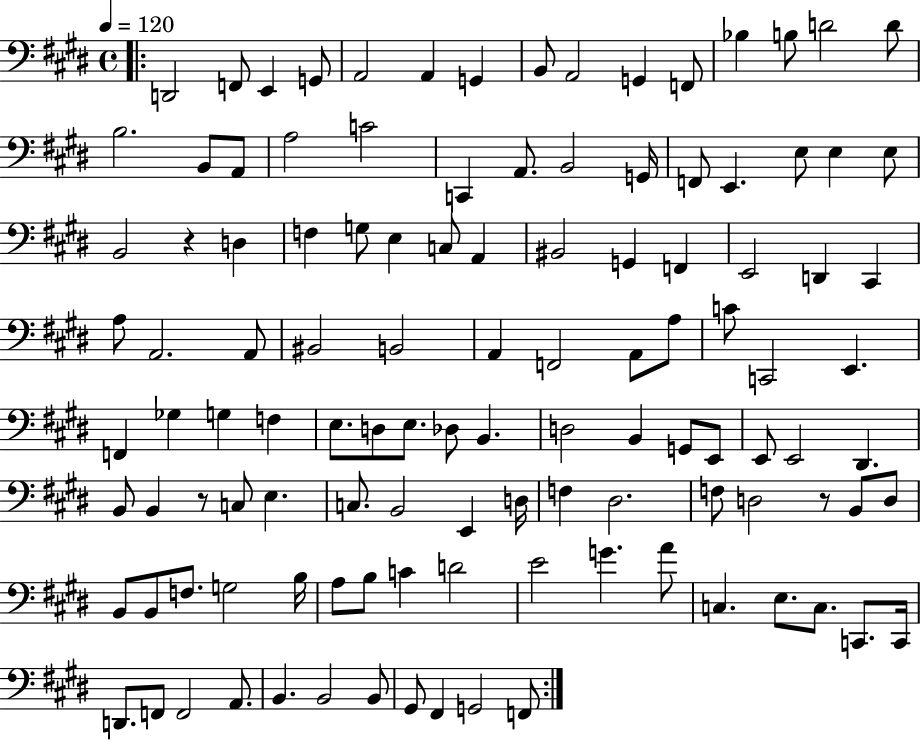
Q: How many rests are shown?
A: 3